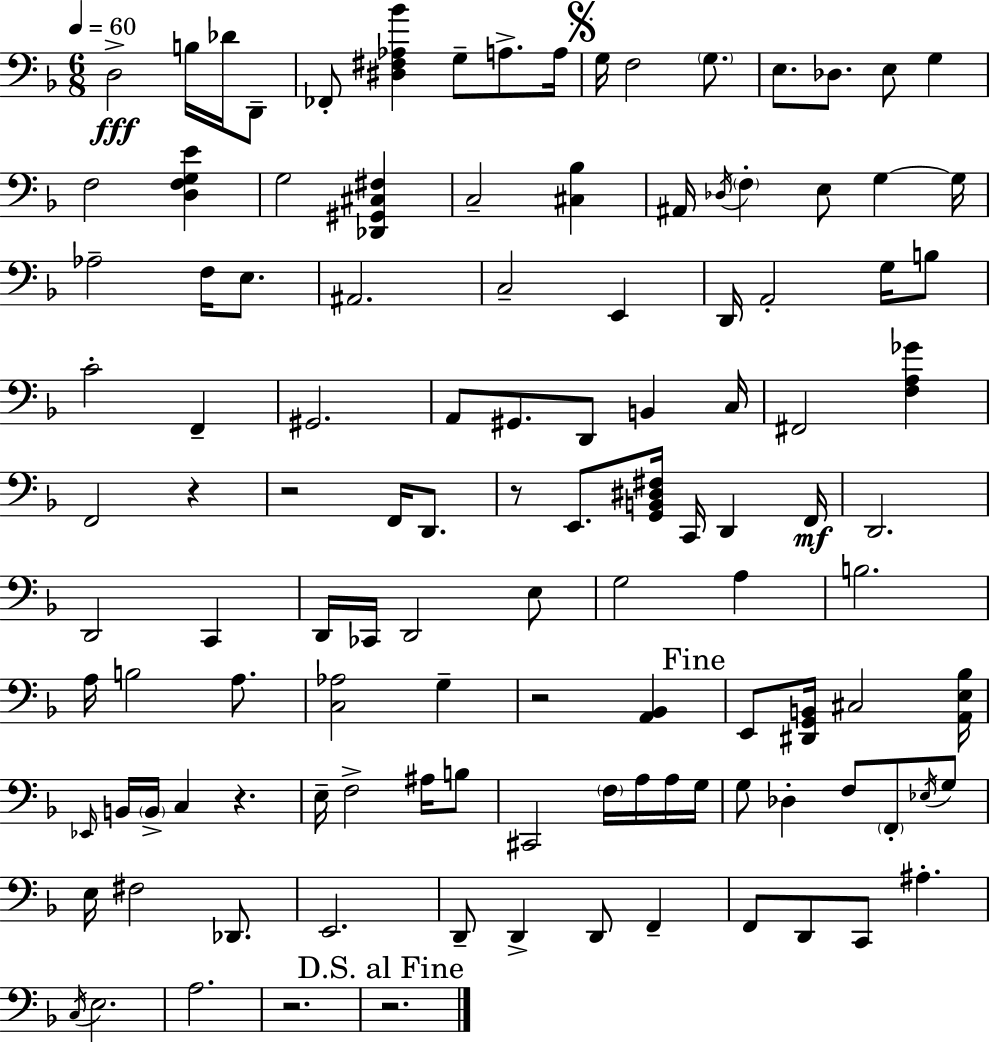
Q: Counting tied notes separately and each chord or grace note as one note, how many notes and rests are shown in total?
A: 117